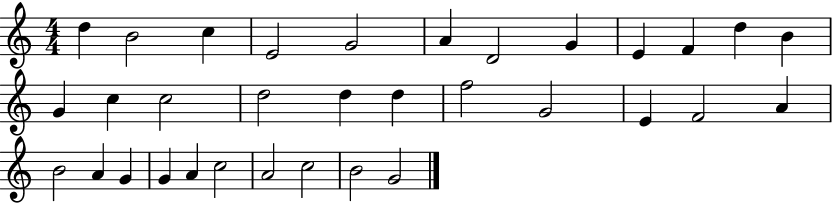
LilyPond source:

{
  \clef treble
  \numericTimeSignature
  \time 4/4
  \key c \major
  d''4 b'2 c''4 | e'2 g'2 | a'4 d'2 g'4 | e'4 f'4 d''4 b'4 | \break g'4 c''4 c''2 | d''2 d''4 d''4 | f''2 g'2 | e'4 f'2 a'4 | \break b'2 a'4 g'4 | g'4 a'4 c''2 | a'2 c''2 | b'2 g'2 | \break \bar "|."
}